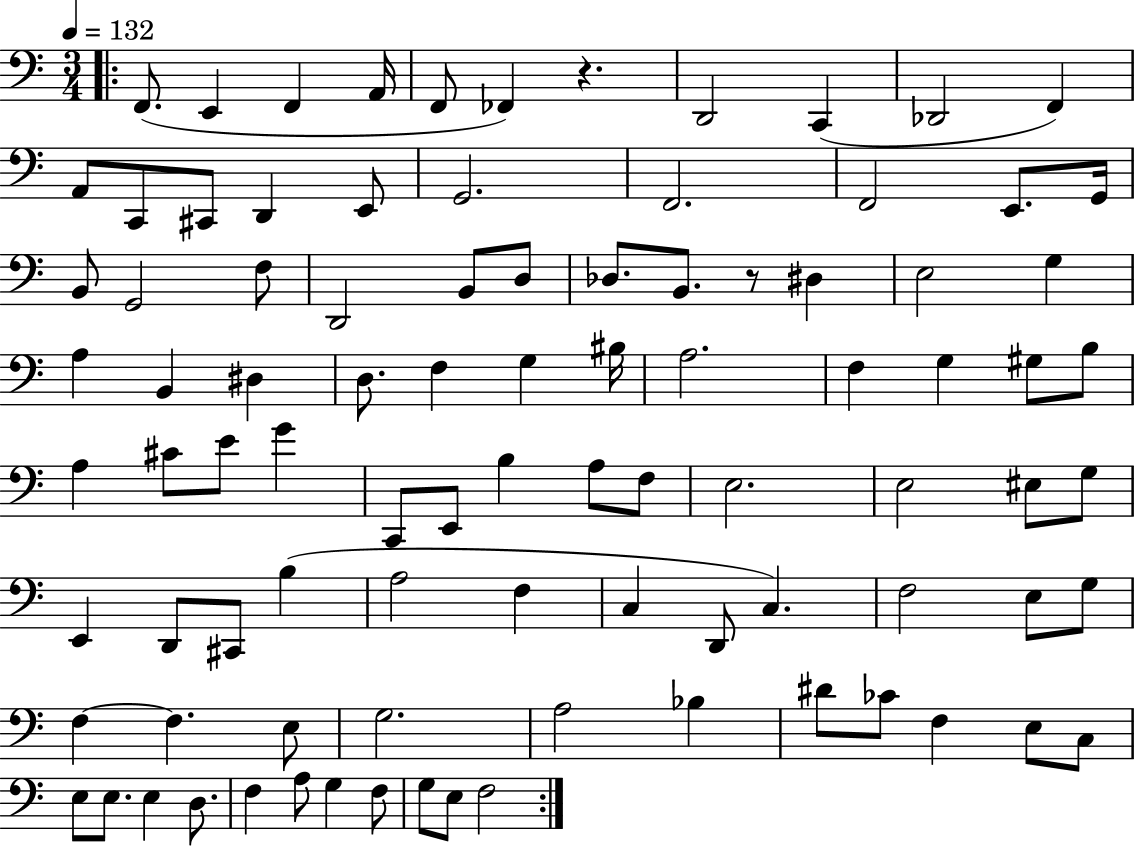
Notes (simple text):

F2/e. E2/q F2/q A2/s F2/e Fb2/q R/q. D2/h C2/q Db2/h F2/q A2/e C2/e C#2/e D2/q E2/e G2/h. F2/h. F2/h E2/e. G2/s B2/e G2/h F3/e D2/h B2/e D3/e Db3/e. B2/e. R/e D#3/q E3/h G3/q A3/q B2/q D#3/q D3/e. F3/q G3/q B#3/s A3/h. F3/q G3/q G#3/e B3/e A3/q C#4/e E4/e G4/q C2/e E2/e B3/q A3/e F3/e E3/h. E3/h E#3/e G3/e E2/q D2/e C#2/e B3/q A3/h F3/q C3/q D2/e C3/q. F3/h E3/e G3/e F3/q F3/q. E3/e G3/h. A3/h Bb3/q D#4/e Cb4/e F3/q E3/e C3/e E3/e E3/e. E3/q D3/e. F3/q A3/e G3/q F3/e G3/e E3/e F3/h